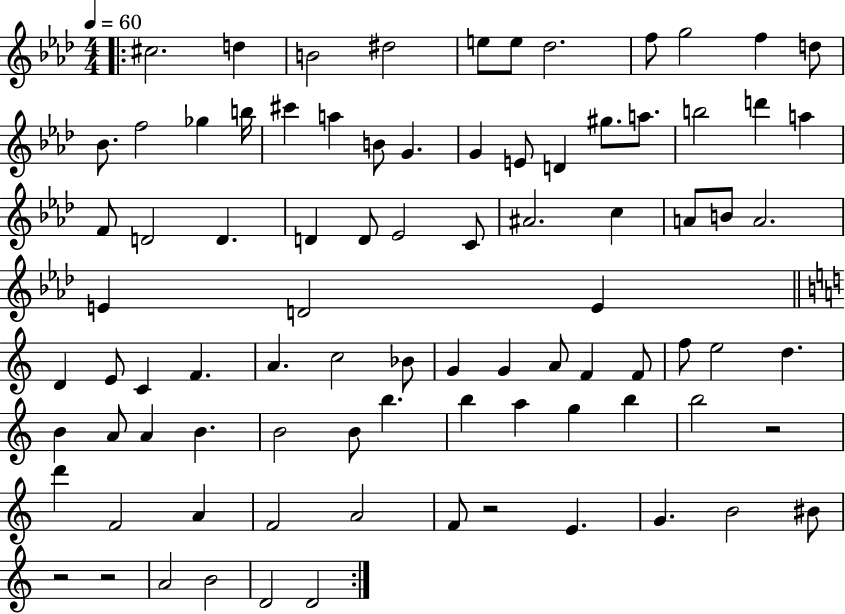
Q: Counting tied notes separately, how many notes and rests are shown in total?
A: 87